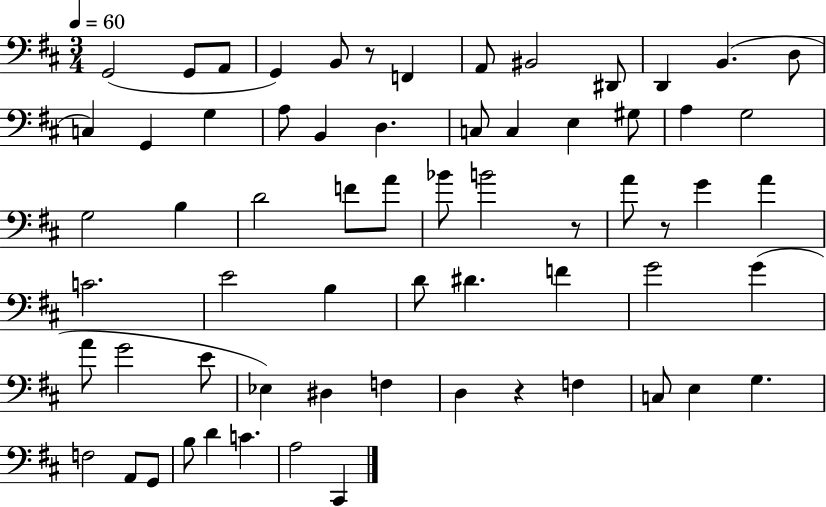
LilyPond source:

{
  \clef bass
  \numericTimeSignature
  \time 3/4
  \key d \major
  \tempo 4 = 60
  g,2( g,8 a,8 | g,4) b,8 r8 f,4 | a,8 bis,2 dis,8 | d,4 b,4.( d8 | \break c4) g,4 g4 | a8 b,4 d4. | c8 c4 e4 gis8 | a4 g2 | \break g2 b4 | d'2 f'8 a'8 | bes'8 b'2 r8 | a'8 r8 g'4 a'4 | \break c'2. | e'2 b4 | d'8 dis'4. f'4 | g'2 g'4( | \break a'8 g'2 e'8 | ees4) dis4 f4 | d4 r4 f4 | c8 e4 g4. | \break f2 a,8 g,8 | b8 d'4 c'4. | a2 cis,4 | \bar "|."
}